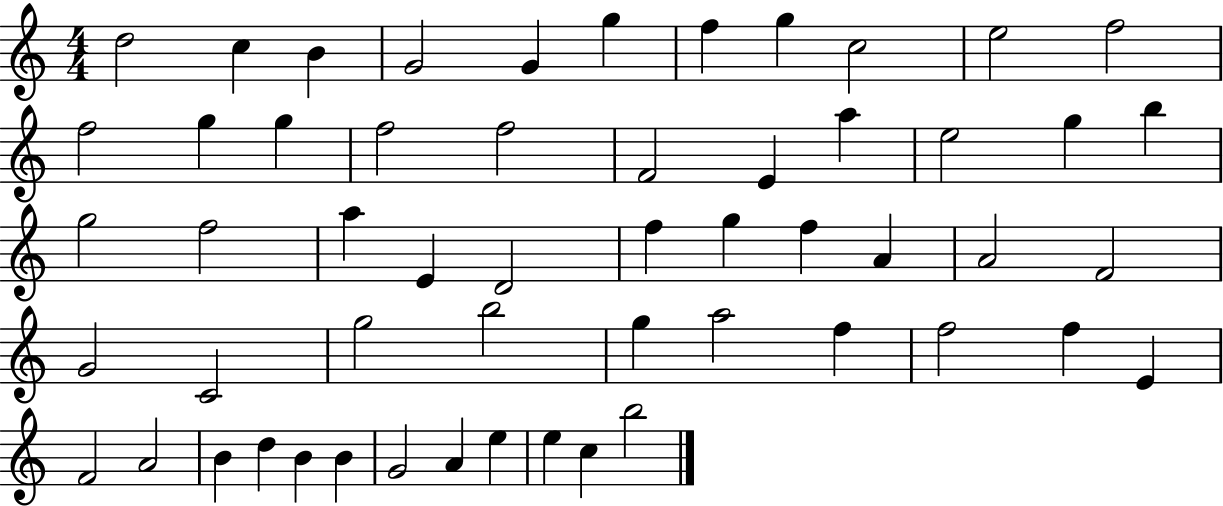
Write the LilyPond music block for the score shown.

{
  \clef treble
  \numericTimeSignature
  \time 4/4
  \key c \major
  d''2 c''4 b'4 | g'2 g'4 g''4 | f''4 g''4 c''2 | e''2 f''2 | \break f''2 g''4 g''4 | f''2 f''2 | f'2 e'4 a''4 | e''2 g''4 b''4 | \break g''2 f''2 | a''4 e'4 d'2 | f''4 g''4 f''4 a'4 | a'2 f'2 | \break g'2 c'2 | g''2 b''2 | g''4 a''2 f''4 | f''2 f''4 e'4 | \break f'2 a'2 | b'4 d''4 b'4 b'4 | g'2 a'4 e''4 | e''4 c''4 b''2 | \break \bar "|."
}